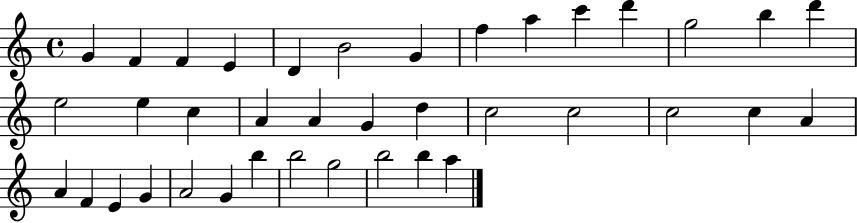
X:1
T:
M:C
L:1/8
K:C
G2 F2 F2 E2 | D2 B4 G2 | f2 a2 c'2 d'2 | g4 b2 d'2 |
e4 e2 c2 | A2 A2 G2 d2 | c4 c4 | c4 c2 A2 |
A2 F2 E2 G2 | A4 G2 b2 | b4 g4 | b4 b2 a2 |]